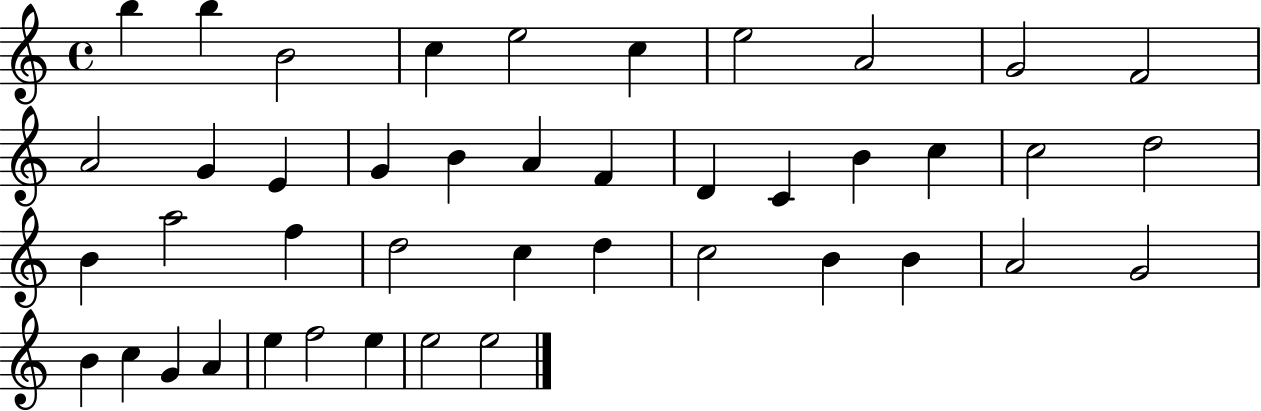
B5/q B5/q B4/h C5/q E5/h C5/q E5/h A4/h G4/h F4/h A4/h G4/q E4/q G4/q B4/q A4/q F4/q D4/q C4/q B4/q C5/q C5/h D5/h B4/q A5/h F5/q D5/h C5/q D5/q C5/h B4/q B4/q A4/h G4/h B4/q C5/q G4/q A4/q E5/q F5/h E5/q E5/h E5/h